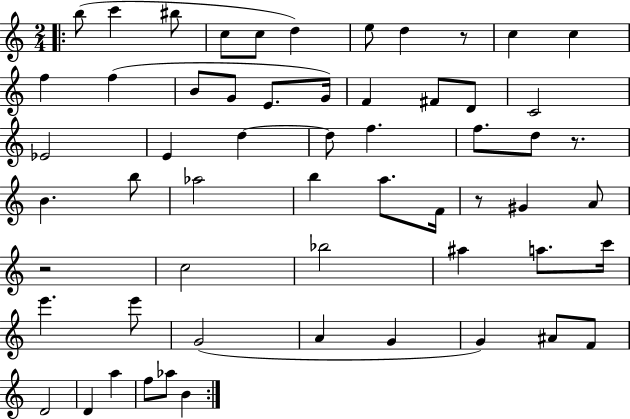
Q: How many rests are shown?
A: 4